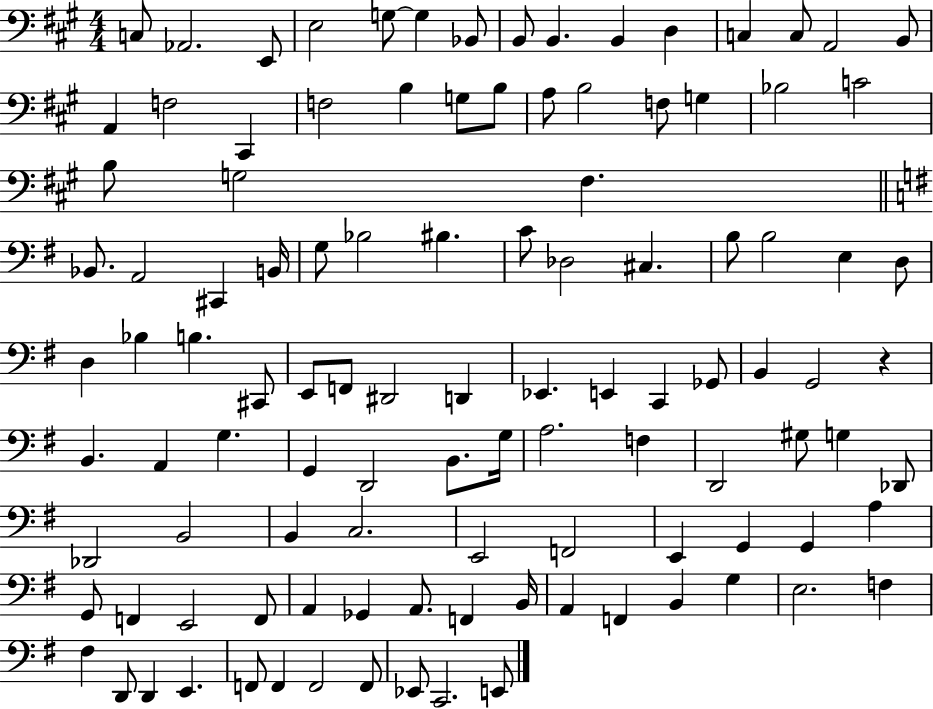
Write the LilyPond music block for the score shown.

{
  \clef bass
  \numericTimeSignature
  \time 4/4
  \key a \major
  c8 aes,2. e,8 | e2 g8~ g4 bes,8 | b,8 b,4. b,4 d4 | c4 c8 a,2 b,8 | \break a,4 f2 cis,4 | f2 b4 g8 b8 | a8 b2 f8 g4 | bes2 c'2 | \break b8 g2 fis4. | \bar "||" \break \key g \major bes,8. a,2 cis,4 b,16 | g8 bes2 bis4. | c'8 des2 cis4. | b8 b2 e4 d8 | \break d4 bes4 b4. cis,8 | e,8 f,8 dis,2 d,4 | ees,4. e,4 c,4 ges,8 | b,4 g,2 r4 | \break b,4. a,4 g4. | g,4 d,2 b,8. g16 | a2. f4 | d,2 gis8 g4 des,8 | \break des,2 b,2 | b,4 c2. | e,2 f,2 | e,4 g,4 g,4 a4 | \break g,8 f,4 e,2 f,8 | a,4 ges,4 a,8. f,4 b,16 | a,4 f,4 b,4 g4 | e2. f4 | \break fis4 d,8 d,4 e,4. | f,8 f,4 f,2 f,8 | ees,8 c,2. e,8 | \bar "|."
}